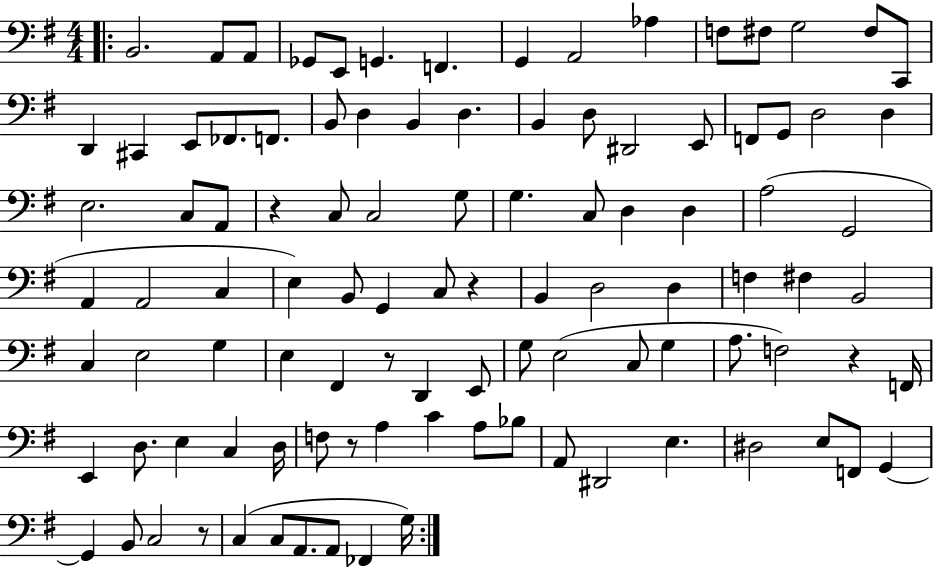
B2/h. A2/e A2/e Gb2/e E2/e G2/q. F2/q. G2/q A2/h Ab3/q F3/e F#3/e G3/h F#3/e C2/e D2/q C#2/q E2/e Fb2/e. F2/e. B2/e D3/q B2/q D3/q. B2/q D3/e D#2/h E2/e F2/e G2/e D3/h D3/q E3/h. C3/e A2/e R/q C3/e C3/h G3/e G3/q. C3/e D3/q D3/q A3/h G2/h A2/q A2/h C3/q E3/q B2/e G2/q C3/e R/q B2/q D3/h D3/q F3/q F#3/q B2/h C3/q E3/h G3/q E3/q F#2/q R/e D2/q E2/e G3/e E3/h C3/e G3/q A3/e. F3/h R/q F2/s E2/q D3/e. E3/q C3/q D3/s F3/e R/e A3/q C4/q A3/e Bb3/e A2/e D#2/h E3/q. D#3/h E3/e F2/e G2/q G2/q B2/e C3/h R/e C3/q C3/e A2/e. A2/e Fb2/q G3/s